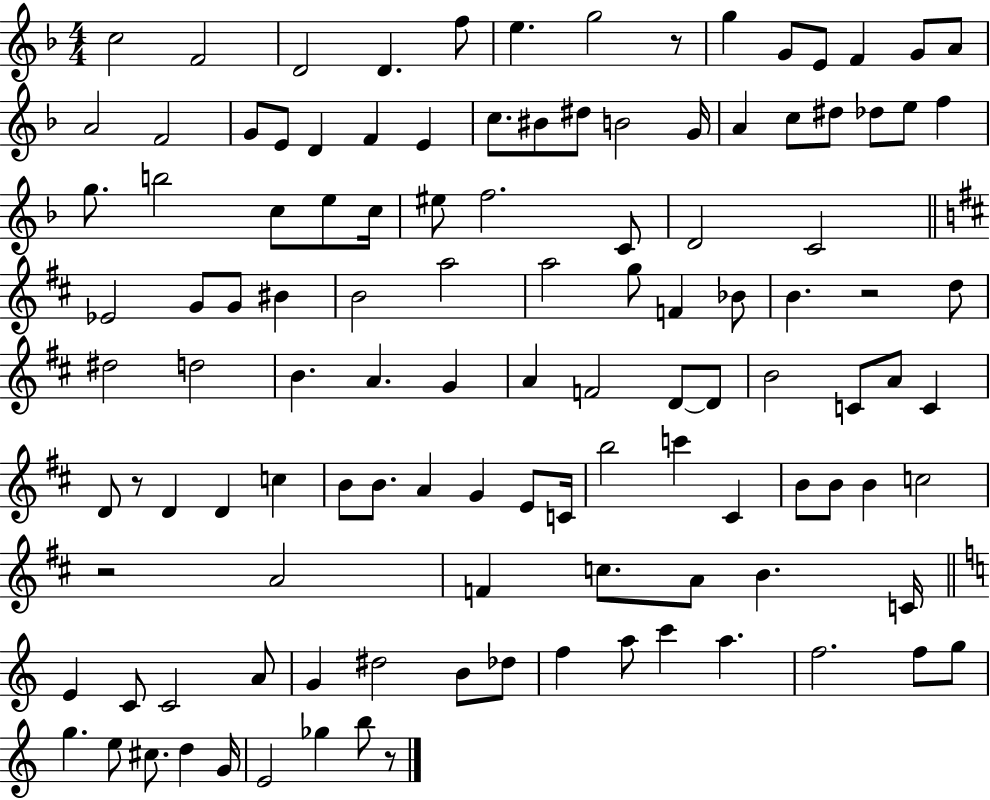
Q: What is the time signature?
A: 4/4